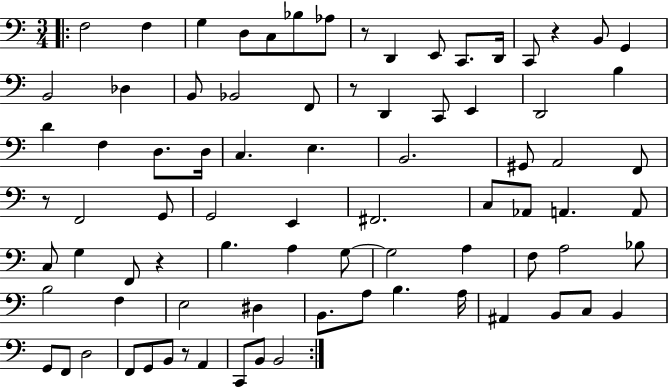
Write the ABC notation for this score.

X:1
T:
M:3/4
L:1/8
K:C clef=bass
|: F,4 F,2 | G,2 D, C, _B, _A, | z D,,2 E,, C,,3/2 D,,/2 | C,, z2 B,, G,,2 |
B,,4 _D,2 | B,, _B,,4 F,, | z D,,2 C,, E,,2 | D,,4 B,2 |
D2 F,2 D,3/2 D,/2 | C,3 E,3 | B,,6 | ^G,, A,,4 F,, |
z F,,4 G,, | G,,4 E,,2 | ^F,,6 | C, _A,, =A,,3 =A,, |
C, G,2 F,, z2 | B,3 A,2 G,- | G,4 A,2 | F, A,4 _B, |
B,4 F,2 | E,4 ^D,2 | B,,3/2 A, B,3 A,/2 | ^A,,2 B,, C, B,,2 |
G,, F,, D,4 | F,, G,, B,, z A,,2 | C,, B,, B,,4 :|